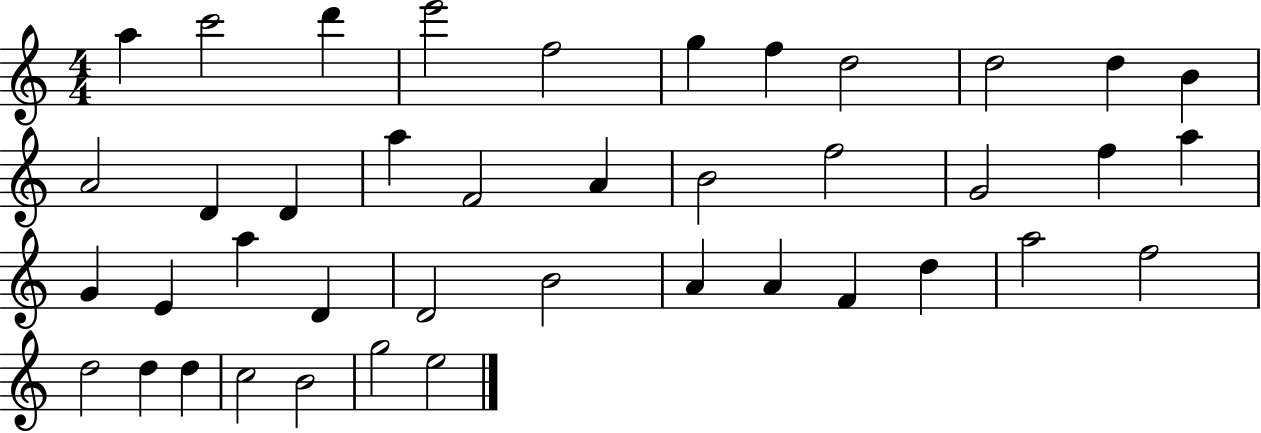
A5/q C6/h D6/q E6/h F5/h G5/q F5/q D5/h D5/h D5/q B4/q A4/h D4/q D4/q A5/q F4/h A4/q B4/h F5/h G4/h F5/q A5/q G4/q E4/q A5/q D4/q D4/h B4/h A4/q A4/q F4/q D5/q A5/h F5/h D5/h D5/q D5/q C5/h B4/h G5/h E5/h